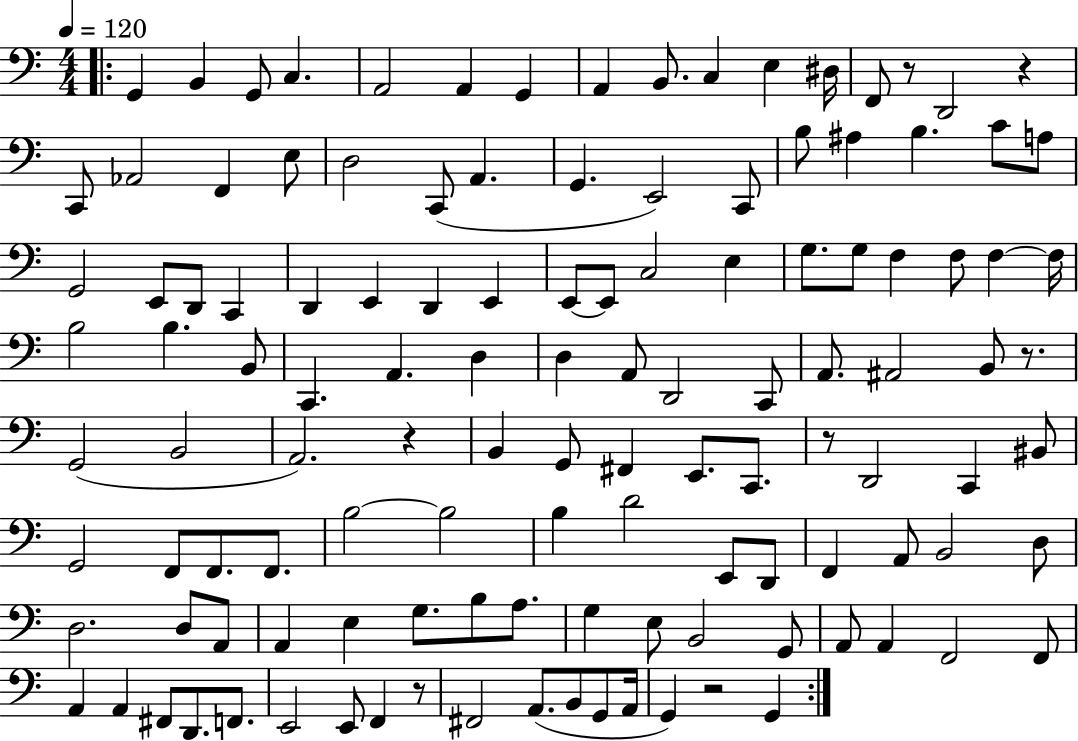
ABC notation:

X:1
T:
M:4/4
L:1/8
Q:1/4=120
K:C clef=bass
|: G,,2 B,,2 G,, C,3 | A,,4 A,,2 G,,2 | A,,2 B,,3/2 C,2 E,2 ^D,/2 | F,, z D,,4 z2 |
C,, _A,,4 F,,2 E, | D,4 (C,, A,,3 | G,,3 E,,4) C,, | B, ^A,2 B,3 C =A, |
G,,4 E,, D,, C,,2 | D,,2 E,,2 D,,2 E,,2 | E,,- E,, C,4 E,2 | G,3/2 G, F,2 F, F,2- F,/2 |
B,4 B,3 B,, | C,,3 A,,3 D,2 | D,2 A,, D,,4 C,, | A,,3/2 ^A,,4 B,, z3/2 |
(G,,4 B,,4 | A,,6) z2 | B,,2 G,, ^F,,2 E,,3/2 C,,3/2 | z D,,4 C,,2 ^B,, |
G,,4 F,, F,,3/2 F,,3/2 | B,4- B,4 | B,2 D4 E,, D,, | F,,2 A,, B,,4 D, |
D,6 D, A,, | A,,2 E,2 G,3/2 B, A,3/2 | G,2 E, B,,4 G,, | A,, A,,2 F,,4 F,, |
A,,2 A,,2 ^F,, D,,3/2 =F,,3/2 | E,,4 E,, F,,2 z | ^F,,4 (A,,3/2 B,, G,, A,,/2 | G,,2) z4 G,,2 :|